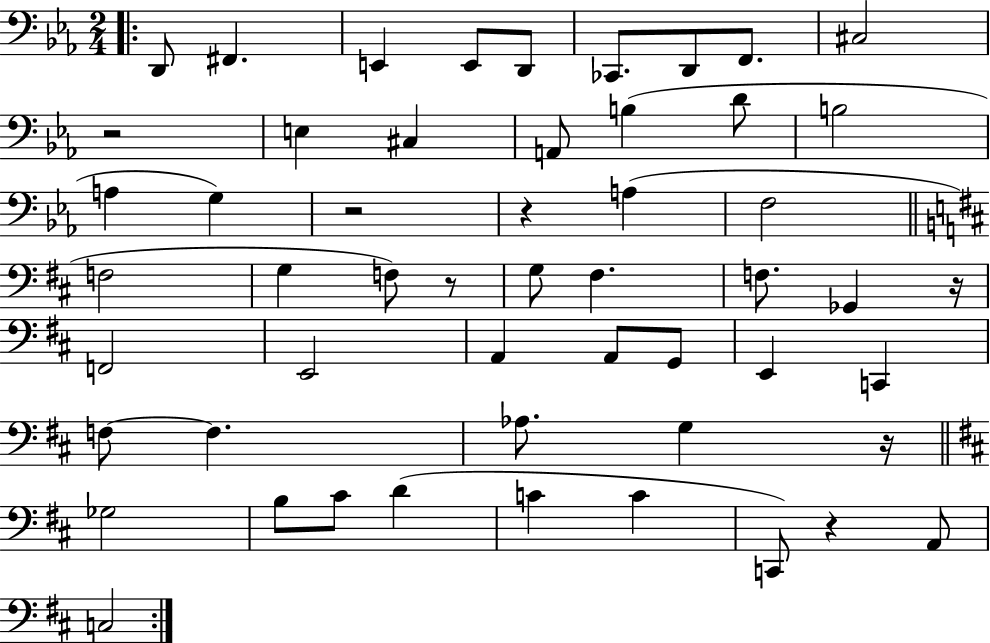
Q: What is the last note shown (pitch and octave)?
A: C3